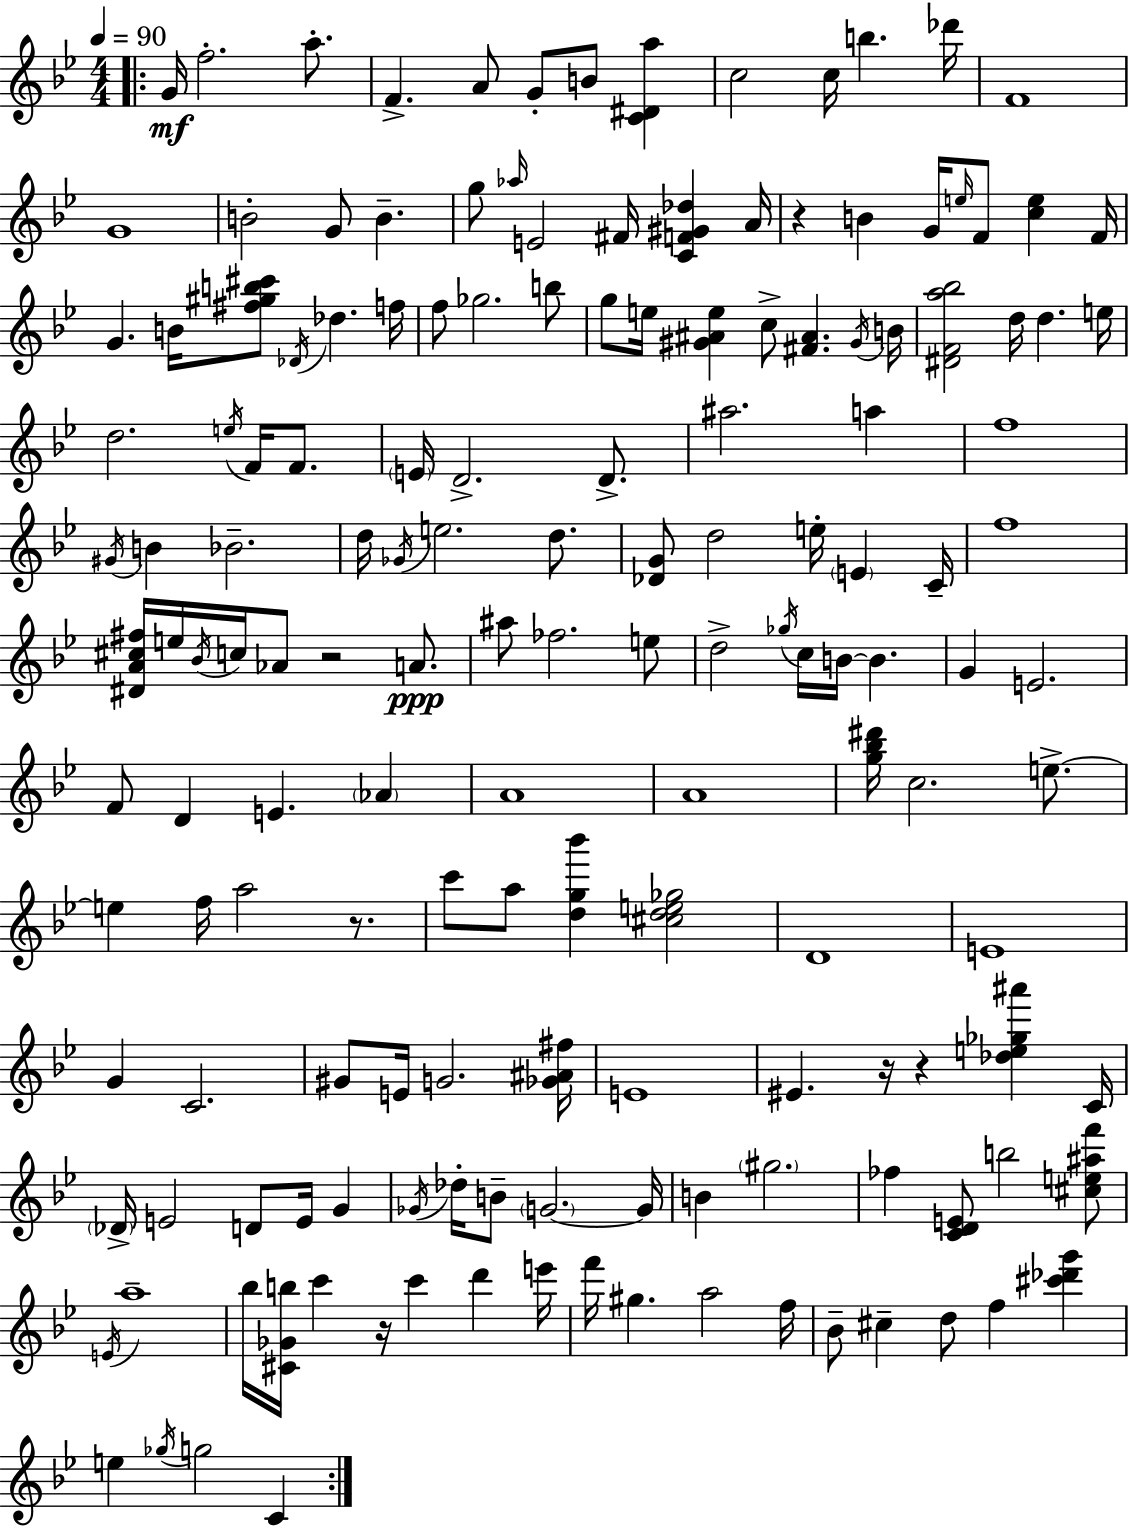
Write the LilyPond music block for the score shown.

{
  \clef treble
  \numericTimeSignature
  \time 4/4
  \key g \minor
  \tempo 4 = 90
  \repeat volta 2 { \bar ".|:" g'16\mf f''2.-. a''8.-. | f'4.-> a'8 g'8-. b'8 <c' dis' a''>4 | c''2 c''16 b''4. des'''16 | f'1 | \break g'1 | b'2-. g'8 b'4.-- | g''8 \grace { aes''16 } e'2 fis'16 <c' f' gis' des''>4 a'16 | r4 b'4 g'16 \grace { e''16 } f'8 <c'' e''>4 f'16 | \break g'4. b'16 <fis'' gis'' b'' cis'''>8 \acciaccatura { des'16 } des''4. f''16 | f''8 ges''2. b''8 | g''8 e''16 <gis' ais' e''>4 c''8-> <fis' ais'>4. \acciaccatura { gis'16 } b'16 | <dis' f' a'' bes''>2 d''16 d''4. e''16 | \break d''2. \acciaccatura { e''16 } f'16 f'8. | \parenthesize e'16 d'2.-> d'8.-> | ais''2. a''4 | f''1 | \break \acciaccatura { gis'16 } b'4 bes'2.-- | d''16 \acciaccatura { ges'16 } e''2. d''8. | <des' g'>8 d''2 e''16-. \parenthesize e'4 c'16-- | f''1 | \break <dis' a' cis'' fis''>16 e''16 \acciaccatura { bes'16 } c''16 aes'8 r2 a'8.\ppp | ais''8 fes''2. e''8 | d''2-> \acciaccatura { ges''16 } c''16 b'16~ b'4. | g'4 e'2. | \break f'8 d'4 e'4. \parenthesize aes'4 | a'1 | a'1 | <g'' bes'' dis'''>16 c''2. e''8.->~ | \break e''4 f''16 a''2 r8. | c'''8 a''8 <d'' g'' bes'''>4 <cis'' d'' e'' ges''>2 | d'1 | e'1 | \break g'4 c'2. | gis'8 e'16 g'2. <ges' ais' fis''>16 | e'1 | eis'4. r16 r4 <des'' e'' ges'' ais'''>4 c'16 | \break \parenthesize des'16-> e'2 d'8 e'16 g'4 | \acciaccatura { ges'16 } des''16-. b'8-- \parenthesize g'2.~ g'16 | b'4 \parenthesize gis''2. | fes''4 <c' d' e'>8 b''2 <cis'' e'' ais'' f'''>8 | \break \acciaccatura { e'16 } a''1-- | bes''16 <cis' ges' b''>16 c'''4 r16 c'''4 d'''4 e'''16 | f'''16 gis''4. a''2 f''16 | bes'8-- cis''4-- d''8 f''4 <cis''' des''' g'''>4 | \break e''4 \acciaccatura { ges''16 } g''2 c'4 | }
}